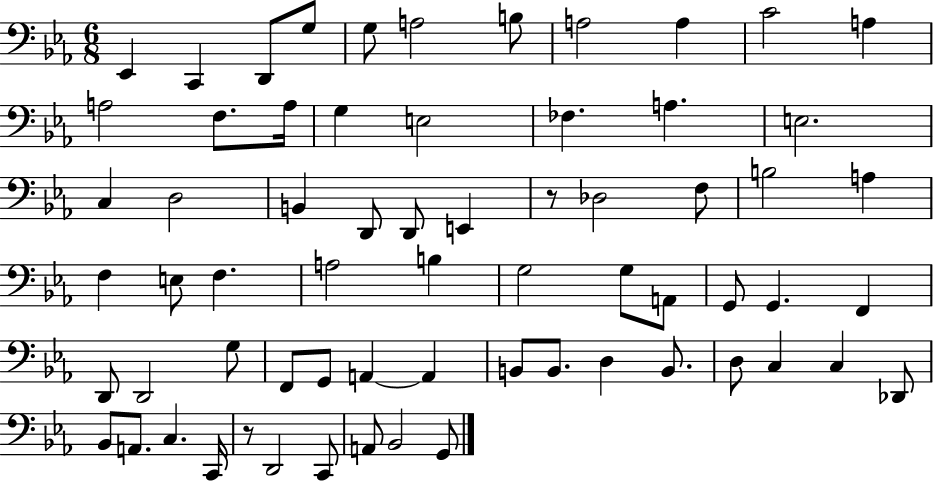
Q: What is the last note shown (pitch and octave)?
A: G2